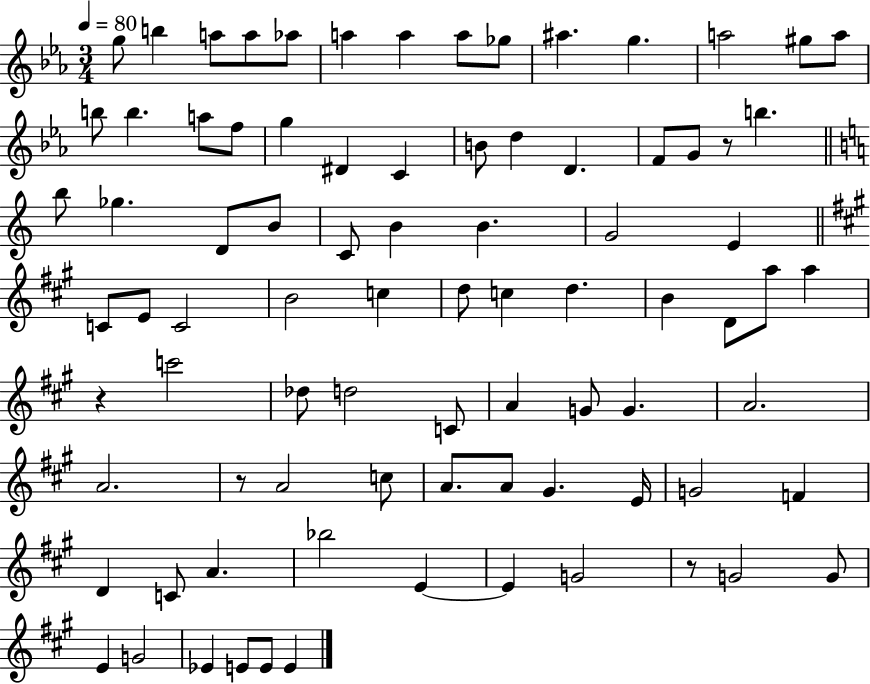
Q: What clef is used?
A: treble